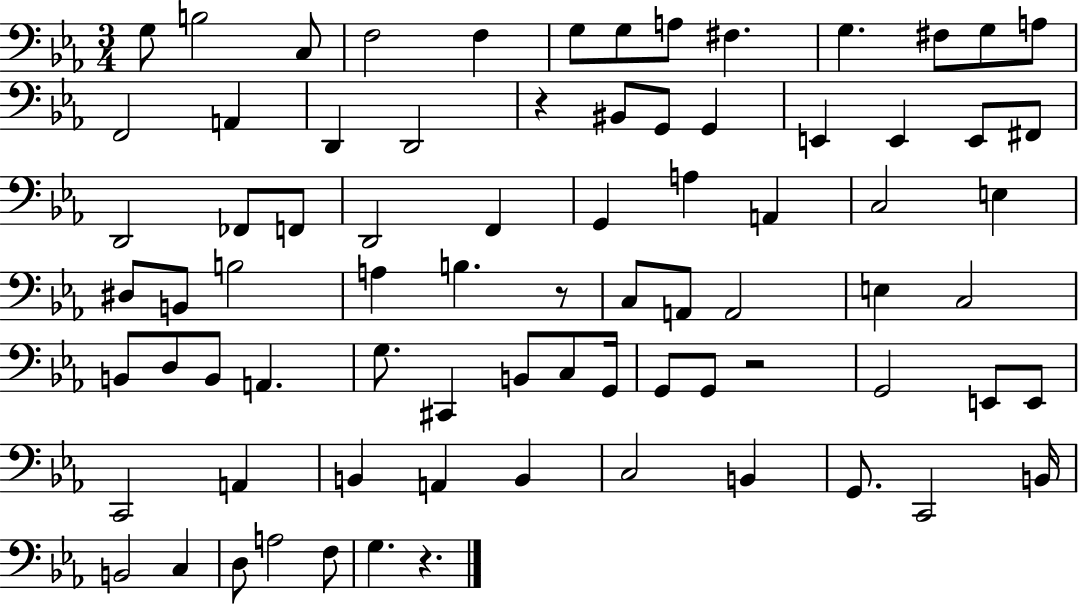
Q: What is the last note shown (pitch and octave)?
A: G3